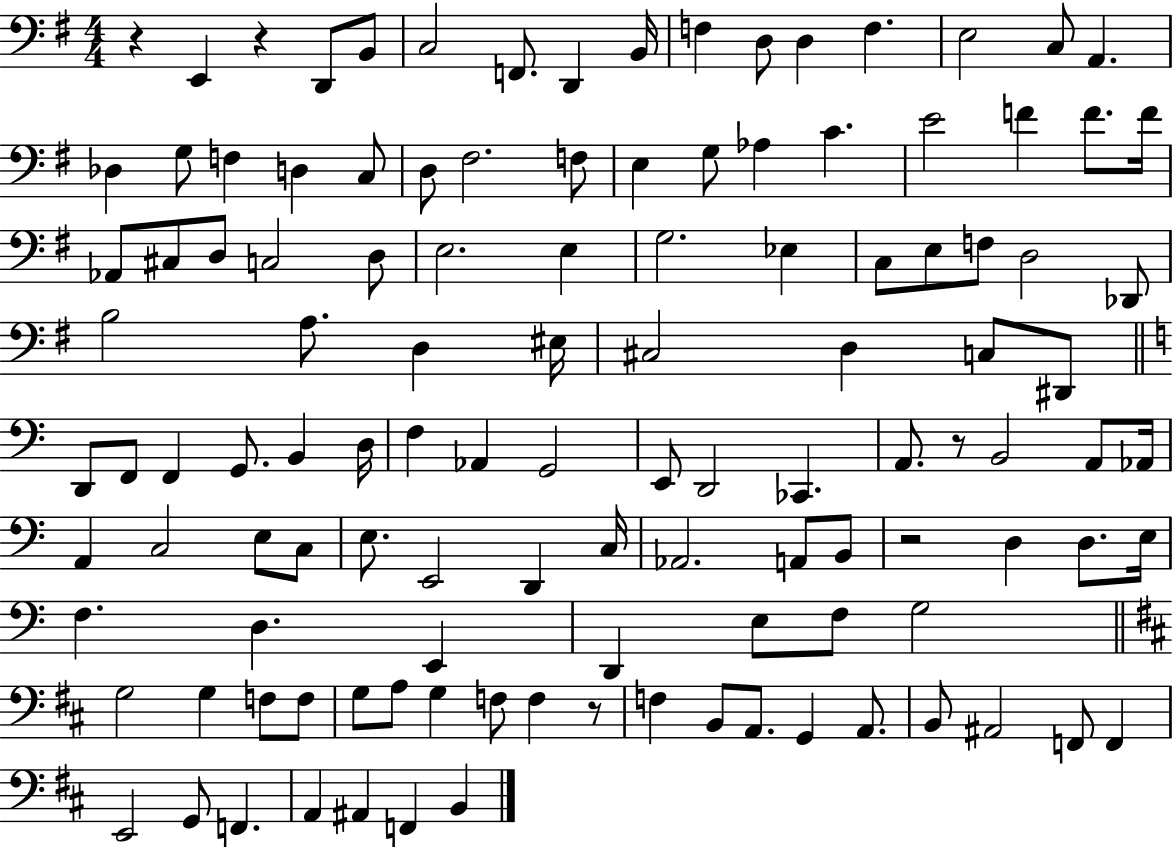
X:1
T:
M:4/4
L:1/8
K:G clef=bass
z2 E,,2 z2 D,, B,, | C,4 =F,,3/2 D,,2 B,,/2 | =F,2 D, D,2 =F,3 | E,4 C, A,,3 |
_D,2 G, =F,2 =D,2 C, | D, F,6 =F, | E,2 G, _A,2 C3 | E4 =F2 =F3/2 =F/2 |
_A,, ^C, D, =C,4 D, | E,6 E,2 | G,6 _E,2 | C, E, =F, D,4 _D,, |
B,4 A,3/2 D,2 ^E,/2 | ^C,4 D,2 =C, ^D,, ||
K:Am clef=bass
D,, F,, F,,2 G,,3/2 B,,2 D,/2 | F,2 _A,,2 G,,4 | E,, D,,4 _C,,3 | A,,3/2 z B,,4 A,, _A,,/2 |
A,,2 C,4 E, C, | E,3/2 E,,4 D,,2 C,/2 | _A,,6 =A,, B,, | z4 D,2 D,3/2 E,/2 |
F,3 D,3 E,,2 | D,,2 E, F, G,4 ||
K:D clef=bass
G,4 G,2 =F, =F, | G, A, G,2 =F, =F,2 z | =F,2 B,, A,,3/2 G,,2 A,,3/2 | B,, ^A,,4 =F,, =F,,2 |
E,,4 G,, =F,,3 | A,,2 ^A,,2 =F,,2 B,,2 |]